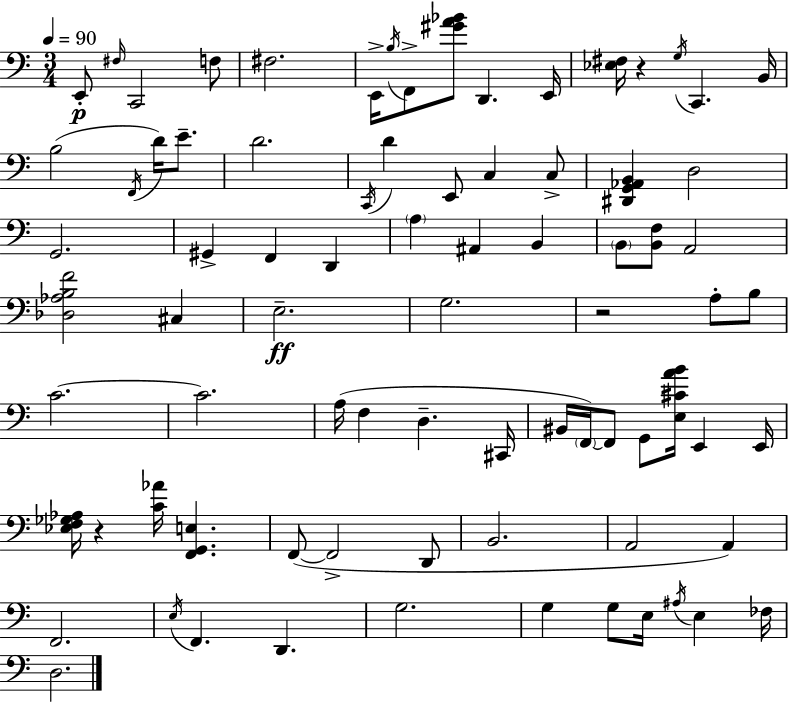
{
  \clef bass
  \numericTimeSignature
  \time 3/4
  \key a \minor
  \tempo 4 = 90
  e,8-.\p \grace { fis16 } c,2 f8 | fis2. | e,16-> \acciaccatura { b16 } f,8-> <gis' a' bes'>8 d,4. e,16 | <ees fis>16 r4 \acciaccatura { g16 } c,4. b,16 | \break b2( \acciaccatura { f,16 } d'16) e'8.-- | d'2. | \acciaccatura { c,16 } d'4 e,8 c4 c8-> | <dis, g, aes, b,>4 d2 | \break g,2. | gis,4-> f,4 d,4 | \parenthesize a4 ais,4 b,4 | \parenthesize b,8 <b, f>8 a,2 | \break <des aes b f'>2 cis4 | e2.--\ff | g2. | r2 a8-. b8 | \break c'2.~ | c'2. | a16( f4 d4.-- cis,16 | bis,16 \parenthesize f,16~) f,8 g,8 <e cis' a' b'>16 e,4 e,16 | \break <ees f ges aes>16 r4 <c' aes'>16 <f, g, e>4. | f,8~( f,2-> d,8 | b,2. | a,2 a,4) | \break f,2. | \acciaccatura { e16 } f,4. d,4. | g2. | g4 g8 e16 \acciaccatura { ais16 } e4 fes16 | \break d2. | \bar "|."
}